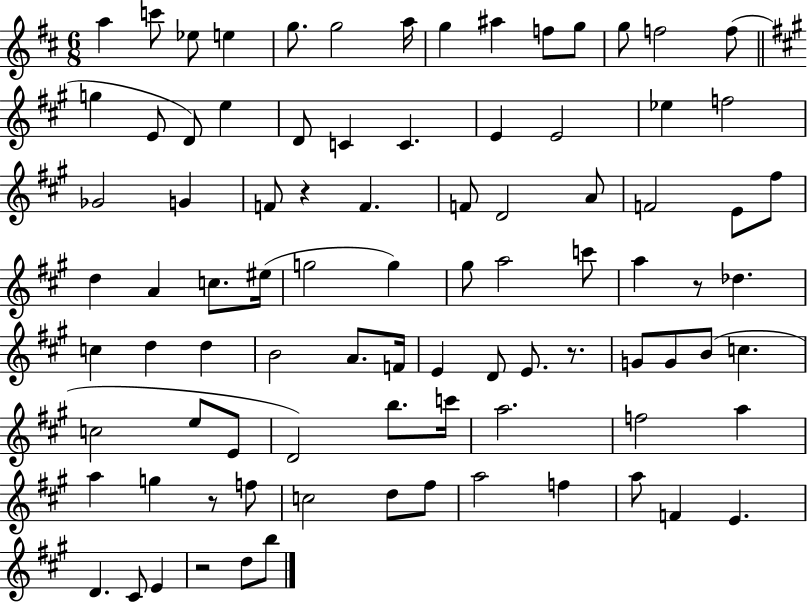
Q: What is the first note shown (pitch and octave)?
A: A5